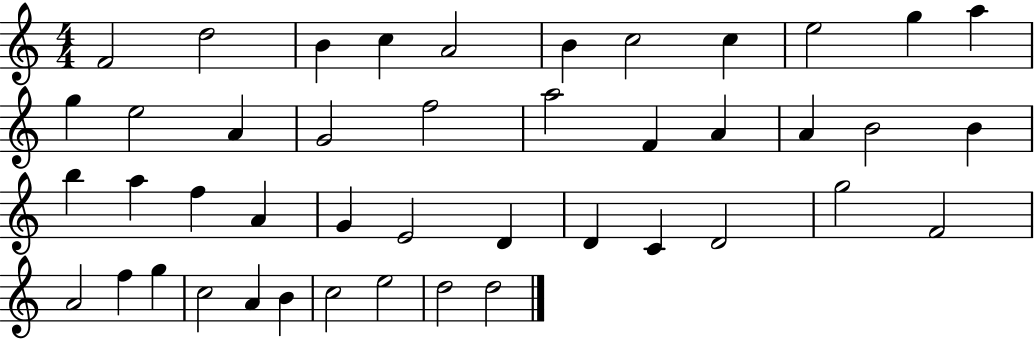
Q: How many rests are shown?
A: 0